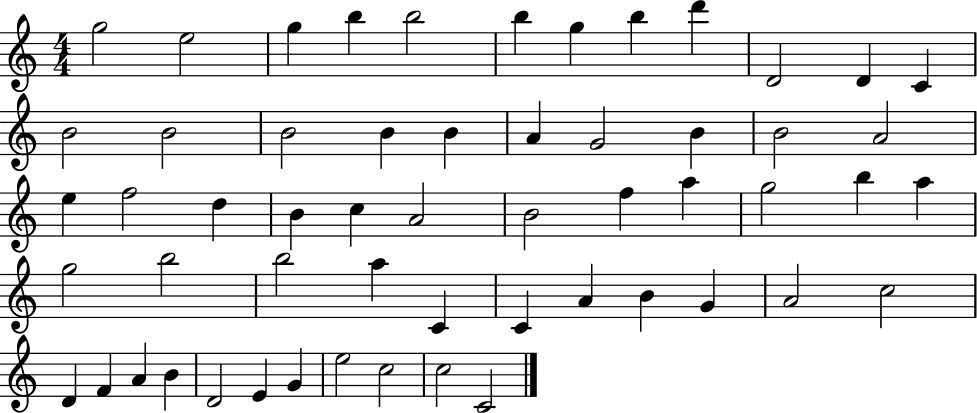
{
  \clef treble
  \numericTimeSignature
  \time 4/4
  \key c \major
  g''2 e''2 | g''4 b''4 b''2 | b''4 g''4 b''4 d'''4 | d'2 d'4 c'4 | \break b'2 b'2 | b'2 b'4 b'4 | a'4 g'2 b'4 | b'2 a'2 | \break e''4 f''2 d''4 | b'4 c''4 a'2 | b'2 f''4 a''4 | g''2 b''4 a''4 | \break g''2 b''2 | b''2 a''4 c'4 | c'4 a'4 b'4 g'4 | a'2 c''2 | \break d'4 f'4 a'4 b'4 | d'2 e'4 g'4 | e''2 c''2 | c''2 c'2 | \break \bar "|."
}